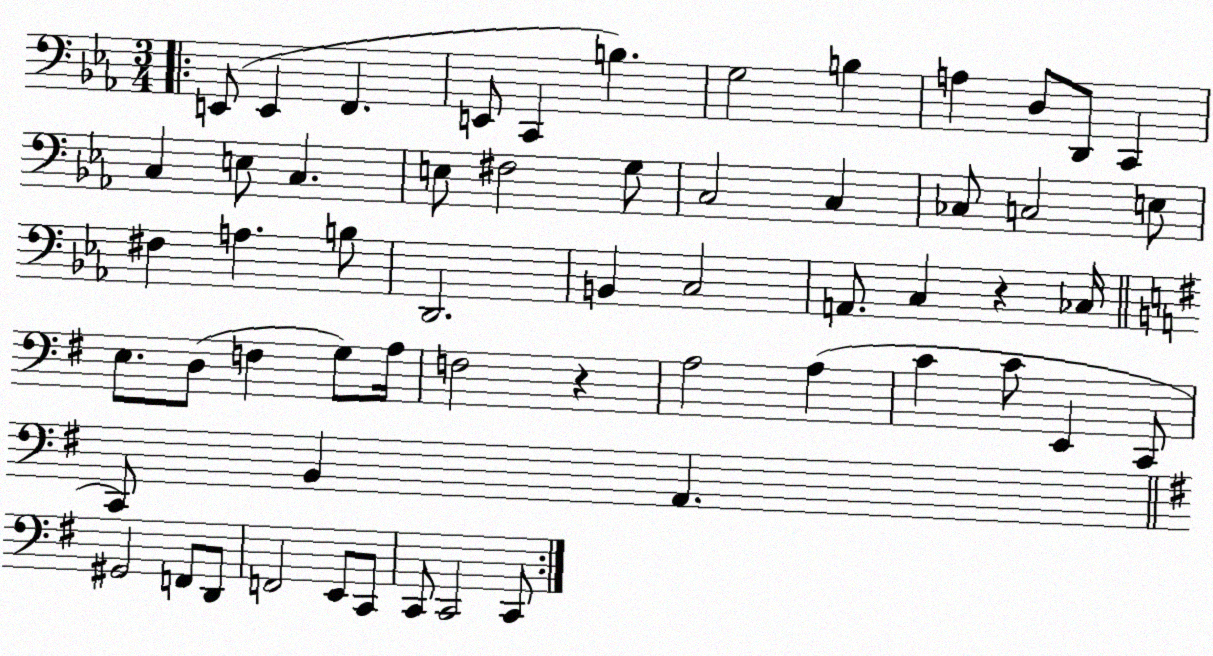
X:1
T:
M:3/4
L:1/8
K:Eb clef=bass
|: (=E,, =E,,2 F,,3 | =E,, C,,2 =B,3) | G,4 =B,2 | =A,2 D, D,, C,,2 |
C,2 =E, C,3 | =E, ^F,4 G, | C,4 C,2 | _C, =C,4 =E, |
^F,2 =A,3 =B, | D,,6 | =B,,2 C,4 | =A,,3/2 C,2 z2 _C,/2 ||
K:Em clef=bass
E,3/2 (D, =F,2 G,) A,/2 | =F,4 z2 | A,4 (A,2 | C2 C E,,2 C,, |
C,,) B,,2 A,,3 ||
K:G clef=bass
^G,,4 =F,, D,, | =F,,4 E,, C,, | C,, C,,4 C,, :|